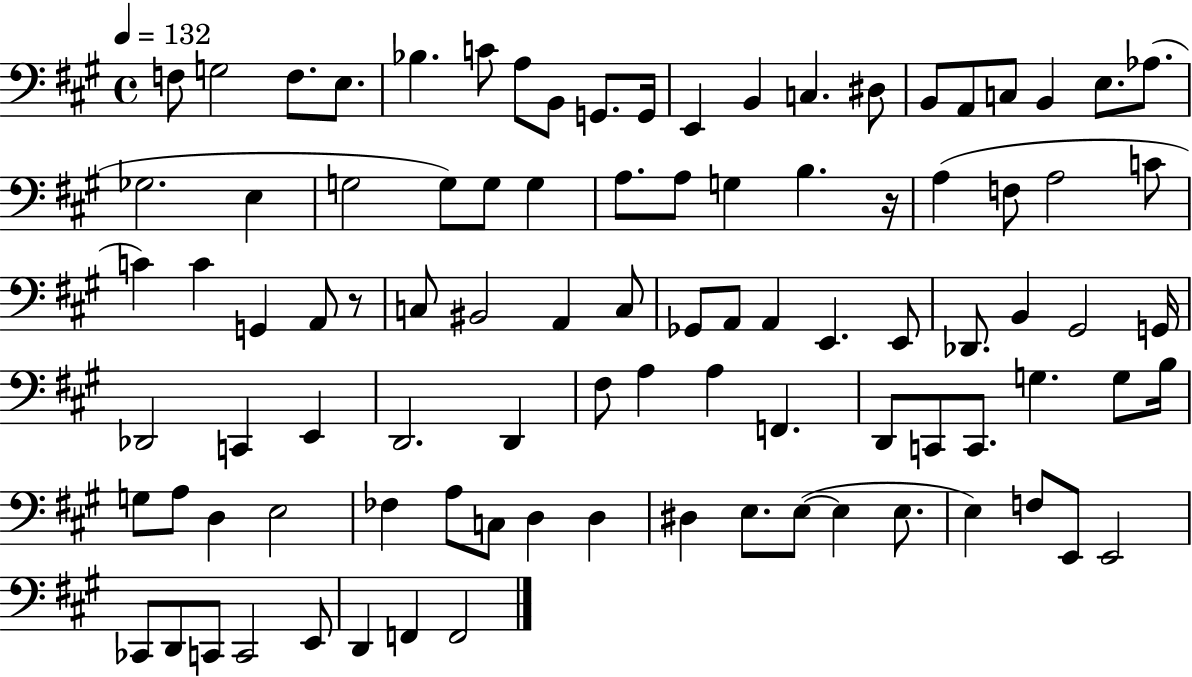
F3/e G3/h F3/e. E3/e. Bb3/q. C4/e A3/e B2/e G2/e. G2/s E2/q B2/q C3/q. D#3/e B2/e A2/e C3/e B2/q E3/e. Ab3/e. Gb3/h. E3/q G3/h G3/e G3/e G3/q A3/e. A3/e G3/q B3/q. R/s A3/q F3/e A3/h C4/e C4/q C4/q G2/q A2/e R/e C3/e B#2/h A2/q C3/e Gb2/e A2/e A2/q E2/q. E2/e Db2/e. B2/q G#2/h G2/s Db2/h C2/q E2/q D2/h. D2/q F#3/e A3/q A3/q F2/q. D2/e C2/e C2/e. G3/q. G3/e B3/s G3/e A3/e D3/q E3/h Fb3/q A3/e C3/e D3/q D3/q D#3/q E3/e. E3/e E3/q E3/e. E3/q F3/e E2/e E2/h Cb2/e D2/e C2/e C2/h E2/e D2/q F2/q F2/h